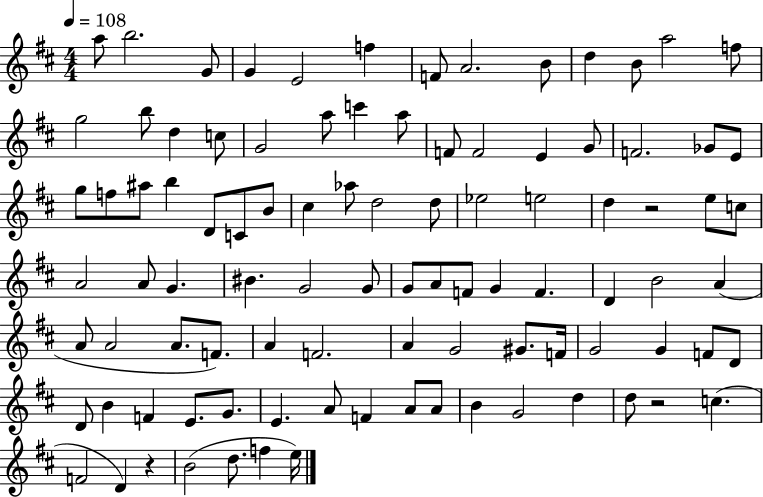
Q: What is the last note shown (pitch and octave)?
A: E5